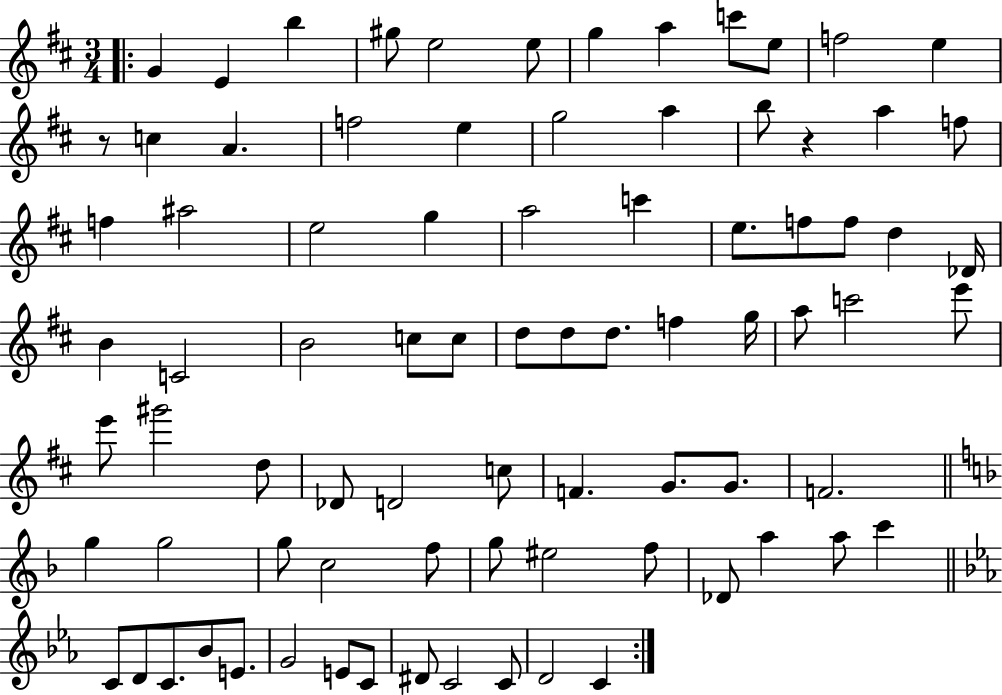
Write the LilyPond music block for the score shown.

{
  \clef treble
  \numericTimeSignature
  \time 3/4
  \key d \major
  \repeat volta 2 { \bar ".|:" g'4 e'4 b''4 | gis''8 e''2 e''8 | g''4 a''4 c'''8 e''8 | f''2 e''4 | \break r8 c''4 a'4. | f''2 e''4 | g''2 a''4 | b''8 r4 a''4 f''8 | \break f''4 ais''2 | e''2 g''4 | a''2 c'''4 | e''8. f''8 f''8 d''4 des'16 | \break b'4 c'2 | b'2 c''8 c''8 | d''8 d''8 d''8. f''4 g''16 | a''8 c'''2 e'''8 | \break e'''8 gis'''2 d''8 | des'8 d'2 c''8 | f'4. g'8. g'8. | f'2. | \break \bar "||" \break \key f \major g''4 g''2 | g''8 c''2 f''8 | g''8 eis''2 f''8 | des'8 a''4 a''8 c'''4 | \break \bar "||" \break \key c \minor c'8 d'8 c'8. bes'8 e'8. | g'2 e'8 c'8 | dis'8 c'2 c'8 | d'2 c'4 | \break }
}